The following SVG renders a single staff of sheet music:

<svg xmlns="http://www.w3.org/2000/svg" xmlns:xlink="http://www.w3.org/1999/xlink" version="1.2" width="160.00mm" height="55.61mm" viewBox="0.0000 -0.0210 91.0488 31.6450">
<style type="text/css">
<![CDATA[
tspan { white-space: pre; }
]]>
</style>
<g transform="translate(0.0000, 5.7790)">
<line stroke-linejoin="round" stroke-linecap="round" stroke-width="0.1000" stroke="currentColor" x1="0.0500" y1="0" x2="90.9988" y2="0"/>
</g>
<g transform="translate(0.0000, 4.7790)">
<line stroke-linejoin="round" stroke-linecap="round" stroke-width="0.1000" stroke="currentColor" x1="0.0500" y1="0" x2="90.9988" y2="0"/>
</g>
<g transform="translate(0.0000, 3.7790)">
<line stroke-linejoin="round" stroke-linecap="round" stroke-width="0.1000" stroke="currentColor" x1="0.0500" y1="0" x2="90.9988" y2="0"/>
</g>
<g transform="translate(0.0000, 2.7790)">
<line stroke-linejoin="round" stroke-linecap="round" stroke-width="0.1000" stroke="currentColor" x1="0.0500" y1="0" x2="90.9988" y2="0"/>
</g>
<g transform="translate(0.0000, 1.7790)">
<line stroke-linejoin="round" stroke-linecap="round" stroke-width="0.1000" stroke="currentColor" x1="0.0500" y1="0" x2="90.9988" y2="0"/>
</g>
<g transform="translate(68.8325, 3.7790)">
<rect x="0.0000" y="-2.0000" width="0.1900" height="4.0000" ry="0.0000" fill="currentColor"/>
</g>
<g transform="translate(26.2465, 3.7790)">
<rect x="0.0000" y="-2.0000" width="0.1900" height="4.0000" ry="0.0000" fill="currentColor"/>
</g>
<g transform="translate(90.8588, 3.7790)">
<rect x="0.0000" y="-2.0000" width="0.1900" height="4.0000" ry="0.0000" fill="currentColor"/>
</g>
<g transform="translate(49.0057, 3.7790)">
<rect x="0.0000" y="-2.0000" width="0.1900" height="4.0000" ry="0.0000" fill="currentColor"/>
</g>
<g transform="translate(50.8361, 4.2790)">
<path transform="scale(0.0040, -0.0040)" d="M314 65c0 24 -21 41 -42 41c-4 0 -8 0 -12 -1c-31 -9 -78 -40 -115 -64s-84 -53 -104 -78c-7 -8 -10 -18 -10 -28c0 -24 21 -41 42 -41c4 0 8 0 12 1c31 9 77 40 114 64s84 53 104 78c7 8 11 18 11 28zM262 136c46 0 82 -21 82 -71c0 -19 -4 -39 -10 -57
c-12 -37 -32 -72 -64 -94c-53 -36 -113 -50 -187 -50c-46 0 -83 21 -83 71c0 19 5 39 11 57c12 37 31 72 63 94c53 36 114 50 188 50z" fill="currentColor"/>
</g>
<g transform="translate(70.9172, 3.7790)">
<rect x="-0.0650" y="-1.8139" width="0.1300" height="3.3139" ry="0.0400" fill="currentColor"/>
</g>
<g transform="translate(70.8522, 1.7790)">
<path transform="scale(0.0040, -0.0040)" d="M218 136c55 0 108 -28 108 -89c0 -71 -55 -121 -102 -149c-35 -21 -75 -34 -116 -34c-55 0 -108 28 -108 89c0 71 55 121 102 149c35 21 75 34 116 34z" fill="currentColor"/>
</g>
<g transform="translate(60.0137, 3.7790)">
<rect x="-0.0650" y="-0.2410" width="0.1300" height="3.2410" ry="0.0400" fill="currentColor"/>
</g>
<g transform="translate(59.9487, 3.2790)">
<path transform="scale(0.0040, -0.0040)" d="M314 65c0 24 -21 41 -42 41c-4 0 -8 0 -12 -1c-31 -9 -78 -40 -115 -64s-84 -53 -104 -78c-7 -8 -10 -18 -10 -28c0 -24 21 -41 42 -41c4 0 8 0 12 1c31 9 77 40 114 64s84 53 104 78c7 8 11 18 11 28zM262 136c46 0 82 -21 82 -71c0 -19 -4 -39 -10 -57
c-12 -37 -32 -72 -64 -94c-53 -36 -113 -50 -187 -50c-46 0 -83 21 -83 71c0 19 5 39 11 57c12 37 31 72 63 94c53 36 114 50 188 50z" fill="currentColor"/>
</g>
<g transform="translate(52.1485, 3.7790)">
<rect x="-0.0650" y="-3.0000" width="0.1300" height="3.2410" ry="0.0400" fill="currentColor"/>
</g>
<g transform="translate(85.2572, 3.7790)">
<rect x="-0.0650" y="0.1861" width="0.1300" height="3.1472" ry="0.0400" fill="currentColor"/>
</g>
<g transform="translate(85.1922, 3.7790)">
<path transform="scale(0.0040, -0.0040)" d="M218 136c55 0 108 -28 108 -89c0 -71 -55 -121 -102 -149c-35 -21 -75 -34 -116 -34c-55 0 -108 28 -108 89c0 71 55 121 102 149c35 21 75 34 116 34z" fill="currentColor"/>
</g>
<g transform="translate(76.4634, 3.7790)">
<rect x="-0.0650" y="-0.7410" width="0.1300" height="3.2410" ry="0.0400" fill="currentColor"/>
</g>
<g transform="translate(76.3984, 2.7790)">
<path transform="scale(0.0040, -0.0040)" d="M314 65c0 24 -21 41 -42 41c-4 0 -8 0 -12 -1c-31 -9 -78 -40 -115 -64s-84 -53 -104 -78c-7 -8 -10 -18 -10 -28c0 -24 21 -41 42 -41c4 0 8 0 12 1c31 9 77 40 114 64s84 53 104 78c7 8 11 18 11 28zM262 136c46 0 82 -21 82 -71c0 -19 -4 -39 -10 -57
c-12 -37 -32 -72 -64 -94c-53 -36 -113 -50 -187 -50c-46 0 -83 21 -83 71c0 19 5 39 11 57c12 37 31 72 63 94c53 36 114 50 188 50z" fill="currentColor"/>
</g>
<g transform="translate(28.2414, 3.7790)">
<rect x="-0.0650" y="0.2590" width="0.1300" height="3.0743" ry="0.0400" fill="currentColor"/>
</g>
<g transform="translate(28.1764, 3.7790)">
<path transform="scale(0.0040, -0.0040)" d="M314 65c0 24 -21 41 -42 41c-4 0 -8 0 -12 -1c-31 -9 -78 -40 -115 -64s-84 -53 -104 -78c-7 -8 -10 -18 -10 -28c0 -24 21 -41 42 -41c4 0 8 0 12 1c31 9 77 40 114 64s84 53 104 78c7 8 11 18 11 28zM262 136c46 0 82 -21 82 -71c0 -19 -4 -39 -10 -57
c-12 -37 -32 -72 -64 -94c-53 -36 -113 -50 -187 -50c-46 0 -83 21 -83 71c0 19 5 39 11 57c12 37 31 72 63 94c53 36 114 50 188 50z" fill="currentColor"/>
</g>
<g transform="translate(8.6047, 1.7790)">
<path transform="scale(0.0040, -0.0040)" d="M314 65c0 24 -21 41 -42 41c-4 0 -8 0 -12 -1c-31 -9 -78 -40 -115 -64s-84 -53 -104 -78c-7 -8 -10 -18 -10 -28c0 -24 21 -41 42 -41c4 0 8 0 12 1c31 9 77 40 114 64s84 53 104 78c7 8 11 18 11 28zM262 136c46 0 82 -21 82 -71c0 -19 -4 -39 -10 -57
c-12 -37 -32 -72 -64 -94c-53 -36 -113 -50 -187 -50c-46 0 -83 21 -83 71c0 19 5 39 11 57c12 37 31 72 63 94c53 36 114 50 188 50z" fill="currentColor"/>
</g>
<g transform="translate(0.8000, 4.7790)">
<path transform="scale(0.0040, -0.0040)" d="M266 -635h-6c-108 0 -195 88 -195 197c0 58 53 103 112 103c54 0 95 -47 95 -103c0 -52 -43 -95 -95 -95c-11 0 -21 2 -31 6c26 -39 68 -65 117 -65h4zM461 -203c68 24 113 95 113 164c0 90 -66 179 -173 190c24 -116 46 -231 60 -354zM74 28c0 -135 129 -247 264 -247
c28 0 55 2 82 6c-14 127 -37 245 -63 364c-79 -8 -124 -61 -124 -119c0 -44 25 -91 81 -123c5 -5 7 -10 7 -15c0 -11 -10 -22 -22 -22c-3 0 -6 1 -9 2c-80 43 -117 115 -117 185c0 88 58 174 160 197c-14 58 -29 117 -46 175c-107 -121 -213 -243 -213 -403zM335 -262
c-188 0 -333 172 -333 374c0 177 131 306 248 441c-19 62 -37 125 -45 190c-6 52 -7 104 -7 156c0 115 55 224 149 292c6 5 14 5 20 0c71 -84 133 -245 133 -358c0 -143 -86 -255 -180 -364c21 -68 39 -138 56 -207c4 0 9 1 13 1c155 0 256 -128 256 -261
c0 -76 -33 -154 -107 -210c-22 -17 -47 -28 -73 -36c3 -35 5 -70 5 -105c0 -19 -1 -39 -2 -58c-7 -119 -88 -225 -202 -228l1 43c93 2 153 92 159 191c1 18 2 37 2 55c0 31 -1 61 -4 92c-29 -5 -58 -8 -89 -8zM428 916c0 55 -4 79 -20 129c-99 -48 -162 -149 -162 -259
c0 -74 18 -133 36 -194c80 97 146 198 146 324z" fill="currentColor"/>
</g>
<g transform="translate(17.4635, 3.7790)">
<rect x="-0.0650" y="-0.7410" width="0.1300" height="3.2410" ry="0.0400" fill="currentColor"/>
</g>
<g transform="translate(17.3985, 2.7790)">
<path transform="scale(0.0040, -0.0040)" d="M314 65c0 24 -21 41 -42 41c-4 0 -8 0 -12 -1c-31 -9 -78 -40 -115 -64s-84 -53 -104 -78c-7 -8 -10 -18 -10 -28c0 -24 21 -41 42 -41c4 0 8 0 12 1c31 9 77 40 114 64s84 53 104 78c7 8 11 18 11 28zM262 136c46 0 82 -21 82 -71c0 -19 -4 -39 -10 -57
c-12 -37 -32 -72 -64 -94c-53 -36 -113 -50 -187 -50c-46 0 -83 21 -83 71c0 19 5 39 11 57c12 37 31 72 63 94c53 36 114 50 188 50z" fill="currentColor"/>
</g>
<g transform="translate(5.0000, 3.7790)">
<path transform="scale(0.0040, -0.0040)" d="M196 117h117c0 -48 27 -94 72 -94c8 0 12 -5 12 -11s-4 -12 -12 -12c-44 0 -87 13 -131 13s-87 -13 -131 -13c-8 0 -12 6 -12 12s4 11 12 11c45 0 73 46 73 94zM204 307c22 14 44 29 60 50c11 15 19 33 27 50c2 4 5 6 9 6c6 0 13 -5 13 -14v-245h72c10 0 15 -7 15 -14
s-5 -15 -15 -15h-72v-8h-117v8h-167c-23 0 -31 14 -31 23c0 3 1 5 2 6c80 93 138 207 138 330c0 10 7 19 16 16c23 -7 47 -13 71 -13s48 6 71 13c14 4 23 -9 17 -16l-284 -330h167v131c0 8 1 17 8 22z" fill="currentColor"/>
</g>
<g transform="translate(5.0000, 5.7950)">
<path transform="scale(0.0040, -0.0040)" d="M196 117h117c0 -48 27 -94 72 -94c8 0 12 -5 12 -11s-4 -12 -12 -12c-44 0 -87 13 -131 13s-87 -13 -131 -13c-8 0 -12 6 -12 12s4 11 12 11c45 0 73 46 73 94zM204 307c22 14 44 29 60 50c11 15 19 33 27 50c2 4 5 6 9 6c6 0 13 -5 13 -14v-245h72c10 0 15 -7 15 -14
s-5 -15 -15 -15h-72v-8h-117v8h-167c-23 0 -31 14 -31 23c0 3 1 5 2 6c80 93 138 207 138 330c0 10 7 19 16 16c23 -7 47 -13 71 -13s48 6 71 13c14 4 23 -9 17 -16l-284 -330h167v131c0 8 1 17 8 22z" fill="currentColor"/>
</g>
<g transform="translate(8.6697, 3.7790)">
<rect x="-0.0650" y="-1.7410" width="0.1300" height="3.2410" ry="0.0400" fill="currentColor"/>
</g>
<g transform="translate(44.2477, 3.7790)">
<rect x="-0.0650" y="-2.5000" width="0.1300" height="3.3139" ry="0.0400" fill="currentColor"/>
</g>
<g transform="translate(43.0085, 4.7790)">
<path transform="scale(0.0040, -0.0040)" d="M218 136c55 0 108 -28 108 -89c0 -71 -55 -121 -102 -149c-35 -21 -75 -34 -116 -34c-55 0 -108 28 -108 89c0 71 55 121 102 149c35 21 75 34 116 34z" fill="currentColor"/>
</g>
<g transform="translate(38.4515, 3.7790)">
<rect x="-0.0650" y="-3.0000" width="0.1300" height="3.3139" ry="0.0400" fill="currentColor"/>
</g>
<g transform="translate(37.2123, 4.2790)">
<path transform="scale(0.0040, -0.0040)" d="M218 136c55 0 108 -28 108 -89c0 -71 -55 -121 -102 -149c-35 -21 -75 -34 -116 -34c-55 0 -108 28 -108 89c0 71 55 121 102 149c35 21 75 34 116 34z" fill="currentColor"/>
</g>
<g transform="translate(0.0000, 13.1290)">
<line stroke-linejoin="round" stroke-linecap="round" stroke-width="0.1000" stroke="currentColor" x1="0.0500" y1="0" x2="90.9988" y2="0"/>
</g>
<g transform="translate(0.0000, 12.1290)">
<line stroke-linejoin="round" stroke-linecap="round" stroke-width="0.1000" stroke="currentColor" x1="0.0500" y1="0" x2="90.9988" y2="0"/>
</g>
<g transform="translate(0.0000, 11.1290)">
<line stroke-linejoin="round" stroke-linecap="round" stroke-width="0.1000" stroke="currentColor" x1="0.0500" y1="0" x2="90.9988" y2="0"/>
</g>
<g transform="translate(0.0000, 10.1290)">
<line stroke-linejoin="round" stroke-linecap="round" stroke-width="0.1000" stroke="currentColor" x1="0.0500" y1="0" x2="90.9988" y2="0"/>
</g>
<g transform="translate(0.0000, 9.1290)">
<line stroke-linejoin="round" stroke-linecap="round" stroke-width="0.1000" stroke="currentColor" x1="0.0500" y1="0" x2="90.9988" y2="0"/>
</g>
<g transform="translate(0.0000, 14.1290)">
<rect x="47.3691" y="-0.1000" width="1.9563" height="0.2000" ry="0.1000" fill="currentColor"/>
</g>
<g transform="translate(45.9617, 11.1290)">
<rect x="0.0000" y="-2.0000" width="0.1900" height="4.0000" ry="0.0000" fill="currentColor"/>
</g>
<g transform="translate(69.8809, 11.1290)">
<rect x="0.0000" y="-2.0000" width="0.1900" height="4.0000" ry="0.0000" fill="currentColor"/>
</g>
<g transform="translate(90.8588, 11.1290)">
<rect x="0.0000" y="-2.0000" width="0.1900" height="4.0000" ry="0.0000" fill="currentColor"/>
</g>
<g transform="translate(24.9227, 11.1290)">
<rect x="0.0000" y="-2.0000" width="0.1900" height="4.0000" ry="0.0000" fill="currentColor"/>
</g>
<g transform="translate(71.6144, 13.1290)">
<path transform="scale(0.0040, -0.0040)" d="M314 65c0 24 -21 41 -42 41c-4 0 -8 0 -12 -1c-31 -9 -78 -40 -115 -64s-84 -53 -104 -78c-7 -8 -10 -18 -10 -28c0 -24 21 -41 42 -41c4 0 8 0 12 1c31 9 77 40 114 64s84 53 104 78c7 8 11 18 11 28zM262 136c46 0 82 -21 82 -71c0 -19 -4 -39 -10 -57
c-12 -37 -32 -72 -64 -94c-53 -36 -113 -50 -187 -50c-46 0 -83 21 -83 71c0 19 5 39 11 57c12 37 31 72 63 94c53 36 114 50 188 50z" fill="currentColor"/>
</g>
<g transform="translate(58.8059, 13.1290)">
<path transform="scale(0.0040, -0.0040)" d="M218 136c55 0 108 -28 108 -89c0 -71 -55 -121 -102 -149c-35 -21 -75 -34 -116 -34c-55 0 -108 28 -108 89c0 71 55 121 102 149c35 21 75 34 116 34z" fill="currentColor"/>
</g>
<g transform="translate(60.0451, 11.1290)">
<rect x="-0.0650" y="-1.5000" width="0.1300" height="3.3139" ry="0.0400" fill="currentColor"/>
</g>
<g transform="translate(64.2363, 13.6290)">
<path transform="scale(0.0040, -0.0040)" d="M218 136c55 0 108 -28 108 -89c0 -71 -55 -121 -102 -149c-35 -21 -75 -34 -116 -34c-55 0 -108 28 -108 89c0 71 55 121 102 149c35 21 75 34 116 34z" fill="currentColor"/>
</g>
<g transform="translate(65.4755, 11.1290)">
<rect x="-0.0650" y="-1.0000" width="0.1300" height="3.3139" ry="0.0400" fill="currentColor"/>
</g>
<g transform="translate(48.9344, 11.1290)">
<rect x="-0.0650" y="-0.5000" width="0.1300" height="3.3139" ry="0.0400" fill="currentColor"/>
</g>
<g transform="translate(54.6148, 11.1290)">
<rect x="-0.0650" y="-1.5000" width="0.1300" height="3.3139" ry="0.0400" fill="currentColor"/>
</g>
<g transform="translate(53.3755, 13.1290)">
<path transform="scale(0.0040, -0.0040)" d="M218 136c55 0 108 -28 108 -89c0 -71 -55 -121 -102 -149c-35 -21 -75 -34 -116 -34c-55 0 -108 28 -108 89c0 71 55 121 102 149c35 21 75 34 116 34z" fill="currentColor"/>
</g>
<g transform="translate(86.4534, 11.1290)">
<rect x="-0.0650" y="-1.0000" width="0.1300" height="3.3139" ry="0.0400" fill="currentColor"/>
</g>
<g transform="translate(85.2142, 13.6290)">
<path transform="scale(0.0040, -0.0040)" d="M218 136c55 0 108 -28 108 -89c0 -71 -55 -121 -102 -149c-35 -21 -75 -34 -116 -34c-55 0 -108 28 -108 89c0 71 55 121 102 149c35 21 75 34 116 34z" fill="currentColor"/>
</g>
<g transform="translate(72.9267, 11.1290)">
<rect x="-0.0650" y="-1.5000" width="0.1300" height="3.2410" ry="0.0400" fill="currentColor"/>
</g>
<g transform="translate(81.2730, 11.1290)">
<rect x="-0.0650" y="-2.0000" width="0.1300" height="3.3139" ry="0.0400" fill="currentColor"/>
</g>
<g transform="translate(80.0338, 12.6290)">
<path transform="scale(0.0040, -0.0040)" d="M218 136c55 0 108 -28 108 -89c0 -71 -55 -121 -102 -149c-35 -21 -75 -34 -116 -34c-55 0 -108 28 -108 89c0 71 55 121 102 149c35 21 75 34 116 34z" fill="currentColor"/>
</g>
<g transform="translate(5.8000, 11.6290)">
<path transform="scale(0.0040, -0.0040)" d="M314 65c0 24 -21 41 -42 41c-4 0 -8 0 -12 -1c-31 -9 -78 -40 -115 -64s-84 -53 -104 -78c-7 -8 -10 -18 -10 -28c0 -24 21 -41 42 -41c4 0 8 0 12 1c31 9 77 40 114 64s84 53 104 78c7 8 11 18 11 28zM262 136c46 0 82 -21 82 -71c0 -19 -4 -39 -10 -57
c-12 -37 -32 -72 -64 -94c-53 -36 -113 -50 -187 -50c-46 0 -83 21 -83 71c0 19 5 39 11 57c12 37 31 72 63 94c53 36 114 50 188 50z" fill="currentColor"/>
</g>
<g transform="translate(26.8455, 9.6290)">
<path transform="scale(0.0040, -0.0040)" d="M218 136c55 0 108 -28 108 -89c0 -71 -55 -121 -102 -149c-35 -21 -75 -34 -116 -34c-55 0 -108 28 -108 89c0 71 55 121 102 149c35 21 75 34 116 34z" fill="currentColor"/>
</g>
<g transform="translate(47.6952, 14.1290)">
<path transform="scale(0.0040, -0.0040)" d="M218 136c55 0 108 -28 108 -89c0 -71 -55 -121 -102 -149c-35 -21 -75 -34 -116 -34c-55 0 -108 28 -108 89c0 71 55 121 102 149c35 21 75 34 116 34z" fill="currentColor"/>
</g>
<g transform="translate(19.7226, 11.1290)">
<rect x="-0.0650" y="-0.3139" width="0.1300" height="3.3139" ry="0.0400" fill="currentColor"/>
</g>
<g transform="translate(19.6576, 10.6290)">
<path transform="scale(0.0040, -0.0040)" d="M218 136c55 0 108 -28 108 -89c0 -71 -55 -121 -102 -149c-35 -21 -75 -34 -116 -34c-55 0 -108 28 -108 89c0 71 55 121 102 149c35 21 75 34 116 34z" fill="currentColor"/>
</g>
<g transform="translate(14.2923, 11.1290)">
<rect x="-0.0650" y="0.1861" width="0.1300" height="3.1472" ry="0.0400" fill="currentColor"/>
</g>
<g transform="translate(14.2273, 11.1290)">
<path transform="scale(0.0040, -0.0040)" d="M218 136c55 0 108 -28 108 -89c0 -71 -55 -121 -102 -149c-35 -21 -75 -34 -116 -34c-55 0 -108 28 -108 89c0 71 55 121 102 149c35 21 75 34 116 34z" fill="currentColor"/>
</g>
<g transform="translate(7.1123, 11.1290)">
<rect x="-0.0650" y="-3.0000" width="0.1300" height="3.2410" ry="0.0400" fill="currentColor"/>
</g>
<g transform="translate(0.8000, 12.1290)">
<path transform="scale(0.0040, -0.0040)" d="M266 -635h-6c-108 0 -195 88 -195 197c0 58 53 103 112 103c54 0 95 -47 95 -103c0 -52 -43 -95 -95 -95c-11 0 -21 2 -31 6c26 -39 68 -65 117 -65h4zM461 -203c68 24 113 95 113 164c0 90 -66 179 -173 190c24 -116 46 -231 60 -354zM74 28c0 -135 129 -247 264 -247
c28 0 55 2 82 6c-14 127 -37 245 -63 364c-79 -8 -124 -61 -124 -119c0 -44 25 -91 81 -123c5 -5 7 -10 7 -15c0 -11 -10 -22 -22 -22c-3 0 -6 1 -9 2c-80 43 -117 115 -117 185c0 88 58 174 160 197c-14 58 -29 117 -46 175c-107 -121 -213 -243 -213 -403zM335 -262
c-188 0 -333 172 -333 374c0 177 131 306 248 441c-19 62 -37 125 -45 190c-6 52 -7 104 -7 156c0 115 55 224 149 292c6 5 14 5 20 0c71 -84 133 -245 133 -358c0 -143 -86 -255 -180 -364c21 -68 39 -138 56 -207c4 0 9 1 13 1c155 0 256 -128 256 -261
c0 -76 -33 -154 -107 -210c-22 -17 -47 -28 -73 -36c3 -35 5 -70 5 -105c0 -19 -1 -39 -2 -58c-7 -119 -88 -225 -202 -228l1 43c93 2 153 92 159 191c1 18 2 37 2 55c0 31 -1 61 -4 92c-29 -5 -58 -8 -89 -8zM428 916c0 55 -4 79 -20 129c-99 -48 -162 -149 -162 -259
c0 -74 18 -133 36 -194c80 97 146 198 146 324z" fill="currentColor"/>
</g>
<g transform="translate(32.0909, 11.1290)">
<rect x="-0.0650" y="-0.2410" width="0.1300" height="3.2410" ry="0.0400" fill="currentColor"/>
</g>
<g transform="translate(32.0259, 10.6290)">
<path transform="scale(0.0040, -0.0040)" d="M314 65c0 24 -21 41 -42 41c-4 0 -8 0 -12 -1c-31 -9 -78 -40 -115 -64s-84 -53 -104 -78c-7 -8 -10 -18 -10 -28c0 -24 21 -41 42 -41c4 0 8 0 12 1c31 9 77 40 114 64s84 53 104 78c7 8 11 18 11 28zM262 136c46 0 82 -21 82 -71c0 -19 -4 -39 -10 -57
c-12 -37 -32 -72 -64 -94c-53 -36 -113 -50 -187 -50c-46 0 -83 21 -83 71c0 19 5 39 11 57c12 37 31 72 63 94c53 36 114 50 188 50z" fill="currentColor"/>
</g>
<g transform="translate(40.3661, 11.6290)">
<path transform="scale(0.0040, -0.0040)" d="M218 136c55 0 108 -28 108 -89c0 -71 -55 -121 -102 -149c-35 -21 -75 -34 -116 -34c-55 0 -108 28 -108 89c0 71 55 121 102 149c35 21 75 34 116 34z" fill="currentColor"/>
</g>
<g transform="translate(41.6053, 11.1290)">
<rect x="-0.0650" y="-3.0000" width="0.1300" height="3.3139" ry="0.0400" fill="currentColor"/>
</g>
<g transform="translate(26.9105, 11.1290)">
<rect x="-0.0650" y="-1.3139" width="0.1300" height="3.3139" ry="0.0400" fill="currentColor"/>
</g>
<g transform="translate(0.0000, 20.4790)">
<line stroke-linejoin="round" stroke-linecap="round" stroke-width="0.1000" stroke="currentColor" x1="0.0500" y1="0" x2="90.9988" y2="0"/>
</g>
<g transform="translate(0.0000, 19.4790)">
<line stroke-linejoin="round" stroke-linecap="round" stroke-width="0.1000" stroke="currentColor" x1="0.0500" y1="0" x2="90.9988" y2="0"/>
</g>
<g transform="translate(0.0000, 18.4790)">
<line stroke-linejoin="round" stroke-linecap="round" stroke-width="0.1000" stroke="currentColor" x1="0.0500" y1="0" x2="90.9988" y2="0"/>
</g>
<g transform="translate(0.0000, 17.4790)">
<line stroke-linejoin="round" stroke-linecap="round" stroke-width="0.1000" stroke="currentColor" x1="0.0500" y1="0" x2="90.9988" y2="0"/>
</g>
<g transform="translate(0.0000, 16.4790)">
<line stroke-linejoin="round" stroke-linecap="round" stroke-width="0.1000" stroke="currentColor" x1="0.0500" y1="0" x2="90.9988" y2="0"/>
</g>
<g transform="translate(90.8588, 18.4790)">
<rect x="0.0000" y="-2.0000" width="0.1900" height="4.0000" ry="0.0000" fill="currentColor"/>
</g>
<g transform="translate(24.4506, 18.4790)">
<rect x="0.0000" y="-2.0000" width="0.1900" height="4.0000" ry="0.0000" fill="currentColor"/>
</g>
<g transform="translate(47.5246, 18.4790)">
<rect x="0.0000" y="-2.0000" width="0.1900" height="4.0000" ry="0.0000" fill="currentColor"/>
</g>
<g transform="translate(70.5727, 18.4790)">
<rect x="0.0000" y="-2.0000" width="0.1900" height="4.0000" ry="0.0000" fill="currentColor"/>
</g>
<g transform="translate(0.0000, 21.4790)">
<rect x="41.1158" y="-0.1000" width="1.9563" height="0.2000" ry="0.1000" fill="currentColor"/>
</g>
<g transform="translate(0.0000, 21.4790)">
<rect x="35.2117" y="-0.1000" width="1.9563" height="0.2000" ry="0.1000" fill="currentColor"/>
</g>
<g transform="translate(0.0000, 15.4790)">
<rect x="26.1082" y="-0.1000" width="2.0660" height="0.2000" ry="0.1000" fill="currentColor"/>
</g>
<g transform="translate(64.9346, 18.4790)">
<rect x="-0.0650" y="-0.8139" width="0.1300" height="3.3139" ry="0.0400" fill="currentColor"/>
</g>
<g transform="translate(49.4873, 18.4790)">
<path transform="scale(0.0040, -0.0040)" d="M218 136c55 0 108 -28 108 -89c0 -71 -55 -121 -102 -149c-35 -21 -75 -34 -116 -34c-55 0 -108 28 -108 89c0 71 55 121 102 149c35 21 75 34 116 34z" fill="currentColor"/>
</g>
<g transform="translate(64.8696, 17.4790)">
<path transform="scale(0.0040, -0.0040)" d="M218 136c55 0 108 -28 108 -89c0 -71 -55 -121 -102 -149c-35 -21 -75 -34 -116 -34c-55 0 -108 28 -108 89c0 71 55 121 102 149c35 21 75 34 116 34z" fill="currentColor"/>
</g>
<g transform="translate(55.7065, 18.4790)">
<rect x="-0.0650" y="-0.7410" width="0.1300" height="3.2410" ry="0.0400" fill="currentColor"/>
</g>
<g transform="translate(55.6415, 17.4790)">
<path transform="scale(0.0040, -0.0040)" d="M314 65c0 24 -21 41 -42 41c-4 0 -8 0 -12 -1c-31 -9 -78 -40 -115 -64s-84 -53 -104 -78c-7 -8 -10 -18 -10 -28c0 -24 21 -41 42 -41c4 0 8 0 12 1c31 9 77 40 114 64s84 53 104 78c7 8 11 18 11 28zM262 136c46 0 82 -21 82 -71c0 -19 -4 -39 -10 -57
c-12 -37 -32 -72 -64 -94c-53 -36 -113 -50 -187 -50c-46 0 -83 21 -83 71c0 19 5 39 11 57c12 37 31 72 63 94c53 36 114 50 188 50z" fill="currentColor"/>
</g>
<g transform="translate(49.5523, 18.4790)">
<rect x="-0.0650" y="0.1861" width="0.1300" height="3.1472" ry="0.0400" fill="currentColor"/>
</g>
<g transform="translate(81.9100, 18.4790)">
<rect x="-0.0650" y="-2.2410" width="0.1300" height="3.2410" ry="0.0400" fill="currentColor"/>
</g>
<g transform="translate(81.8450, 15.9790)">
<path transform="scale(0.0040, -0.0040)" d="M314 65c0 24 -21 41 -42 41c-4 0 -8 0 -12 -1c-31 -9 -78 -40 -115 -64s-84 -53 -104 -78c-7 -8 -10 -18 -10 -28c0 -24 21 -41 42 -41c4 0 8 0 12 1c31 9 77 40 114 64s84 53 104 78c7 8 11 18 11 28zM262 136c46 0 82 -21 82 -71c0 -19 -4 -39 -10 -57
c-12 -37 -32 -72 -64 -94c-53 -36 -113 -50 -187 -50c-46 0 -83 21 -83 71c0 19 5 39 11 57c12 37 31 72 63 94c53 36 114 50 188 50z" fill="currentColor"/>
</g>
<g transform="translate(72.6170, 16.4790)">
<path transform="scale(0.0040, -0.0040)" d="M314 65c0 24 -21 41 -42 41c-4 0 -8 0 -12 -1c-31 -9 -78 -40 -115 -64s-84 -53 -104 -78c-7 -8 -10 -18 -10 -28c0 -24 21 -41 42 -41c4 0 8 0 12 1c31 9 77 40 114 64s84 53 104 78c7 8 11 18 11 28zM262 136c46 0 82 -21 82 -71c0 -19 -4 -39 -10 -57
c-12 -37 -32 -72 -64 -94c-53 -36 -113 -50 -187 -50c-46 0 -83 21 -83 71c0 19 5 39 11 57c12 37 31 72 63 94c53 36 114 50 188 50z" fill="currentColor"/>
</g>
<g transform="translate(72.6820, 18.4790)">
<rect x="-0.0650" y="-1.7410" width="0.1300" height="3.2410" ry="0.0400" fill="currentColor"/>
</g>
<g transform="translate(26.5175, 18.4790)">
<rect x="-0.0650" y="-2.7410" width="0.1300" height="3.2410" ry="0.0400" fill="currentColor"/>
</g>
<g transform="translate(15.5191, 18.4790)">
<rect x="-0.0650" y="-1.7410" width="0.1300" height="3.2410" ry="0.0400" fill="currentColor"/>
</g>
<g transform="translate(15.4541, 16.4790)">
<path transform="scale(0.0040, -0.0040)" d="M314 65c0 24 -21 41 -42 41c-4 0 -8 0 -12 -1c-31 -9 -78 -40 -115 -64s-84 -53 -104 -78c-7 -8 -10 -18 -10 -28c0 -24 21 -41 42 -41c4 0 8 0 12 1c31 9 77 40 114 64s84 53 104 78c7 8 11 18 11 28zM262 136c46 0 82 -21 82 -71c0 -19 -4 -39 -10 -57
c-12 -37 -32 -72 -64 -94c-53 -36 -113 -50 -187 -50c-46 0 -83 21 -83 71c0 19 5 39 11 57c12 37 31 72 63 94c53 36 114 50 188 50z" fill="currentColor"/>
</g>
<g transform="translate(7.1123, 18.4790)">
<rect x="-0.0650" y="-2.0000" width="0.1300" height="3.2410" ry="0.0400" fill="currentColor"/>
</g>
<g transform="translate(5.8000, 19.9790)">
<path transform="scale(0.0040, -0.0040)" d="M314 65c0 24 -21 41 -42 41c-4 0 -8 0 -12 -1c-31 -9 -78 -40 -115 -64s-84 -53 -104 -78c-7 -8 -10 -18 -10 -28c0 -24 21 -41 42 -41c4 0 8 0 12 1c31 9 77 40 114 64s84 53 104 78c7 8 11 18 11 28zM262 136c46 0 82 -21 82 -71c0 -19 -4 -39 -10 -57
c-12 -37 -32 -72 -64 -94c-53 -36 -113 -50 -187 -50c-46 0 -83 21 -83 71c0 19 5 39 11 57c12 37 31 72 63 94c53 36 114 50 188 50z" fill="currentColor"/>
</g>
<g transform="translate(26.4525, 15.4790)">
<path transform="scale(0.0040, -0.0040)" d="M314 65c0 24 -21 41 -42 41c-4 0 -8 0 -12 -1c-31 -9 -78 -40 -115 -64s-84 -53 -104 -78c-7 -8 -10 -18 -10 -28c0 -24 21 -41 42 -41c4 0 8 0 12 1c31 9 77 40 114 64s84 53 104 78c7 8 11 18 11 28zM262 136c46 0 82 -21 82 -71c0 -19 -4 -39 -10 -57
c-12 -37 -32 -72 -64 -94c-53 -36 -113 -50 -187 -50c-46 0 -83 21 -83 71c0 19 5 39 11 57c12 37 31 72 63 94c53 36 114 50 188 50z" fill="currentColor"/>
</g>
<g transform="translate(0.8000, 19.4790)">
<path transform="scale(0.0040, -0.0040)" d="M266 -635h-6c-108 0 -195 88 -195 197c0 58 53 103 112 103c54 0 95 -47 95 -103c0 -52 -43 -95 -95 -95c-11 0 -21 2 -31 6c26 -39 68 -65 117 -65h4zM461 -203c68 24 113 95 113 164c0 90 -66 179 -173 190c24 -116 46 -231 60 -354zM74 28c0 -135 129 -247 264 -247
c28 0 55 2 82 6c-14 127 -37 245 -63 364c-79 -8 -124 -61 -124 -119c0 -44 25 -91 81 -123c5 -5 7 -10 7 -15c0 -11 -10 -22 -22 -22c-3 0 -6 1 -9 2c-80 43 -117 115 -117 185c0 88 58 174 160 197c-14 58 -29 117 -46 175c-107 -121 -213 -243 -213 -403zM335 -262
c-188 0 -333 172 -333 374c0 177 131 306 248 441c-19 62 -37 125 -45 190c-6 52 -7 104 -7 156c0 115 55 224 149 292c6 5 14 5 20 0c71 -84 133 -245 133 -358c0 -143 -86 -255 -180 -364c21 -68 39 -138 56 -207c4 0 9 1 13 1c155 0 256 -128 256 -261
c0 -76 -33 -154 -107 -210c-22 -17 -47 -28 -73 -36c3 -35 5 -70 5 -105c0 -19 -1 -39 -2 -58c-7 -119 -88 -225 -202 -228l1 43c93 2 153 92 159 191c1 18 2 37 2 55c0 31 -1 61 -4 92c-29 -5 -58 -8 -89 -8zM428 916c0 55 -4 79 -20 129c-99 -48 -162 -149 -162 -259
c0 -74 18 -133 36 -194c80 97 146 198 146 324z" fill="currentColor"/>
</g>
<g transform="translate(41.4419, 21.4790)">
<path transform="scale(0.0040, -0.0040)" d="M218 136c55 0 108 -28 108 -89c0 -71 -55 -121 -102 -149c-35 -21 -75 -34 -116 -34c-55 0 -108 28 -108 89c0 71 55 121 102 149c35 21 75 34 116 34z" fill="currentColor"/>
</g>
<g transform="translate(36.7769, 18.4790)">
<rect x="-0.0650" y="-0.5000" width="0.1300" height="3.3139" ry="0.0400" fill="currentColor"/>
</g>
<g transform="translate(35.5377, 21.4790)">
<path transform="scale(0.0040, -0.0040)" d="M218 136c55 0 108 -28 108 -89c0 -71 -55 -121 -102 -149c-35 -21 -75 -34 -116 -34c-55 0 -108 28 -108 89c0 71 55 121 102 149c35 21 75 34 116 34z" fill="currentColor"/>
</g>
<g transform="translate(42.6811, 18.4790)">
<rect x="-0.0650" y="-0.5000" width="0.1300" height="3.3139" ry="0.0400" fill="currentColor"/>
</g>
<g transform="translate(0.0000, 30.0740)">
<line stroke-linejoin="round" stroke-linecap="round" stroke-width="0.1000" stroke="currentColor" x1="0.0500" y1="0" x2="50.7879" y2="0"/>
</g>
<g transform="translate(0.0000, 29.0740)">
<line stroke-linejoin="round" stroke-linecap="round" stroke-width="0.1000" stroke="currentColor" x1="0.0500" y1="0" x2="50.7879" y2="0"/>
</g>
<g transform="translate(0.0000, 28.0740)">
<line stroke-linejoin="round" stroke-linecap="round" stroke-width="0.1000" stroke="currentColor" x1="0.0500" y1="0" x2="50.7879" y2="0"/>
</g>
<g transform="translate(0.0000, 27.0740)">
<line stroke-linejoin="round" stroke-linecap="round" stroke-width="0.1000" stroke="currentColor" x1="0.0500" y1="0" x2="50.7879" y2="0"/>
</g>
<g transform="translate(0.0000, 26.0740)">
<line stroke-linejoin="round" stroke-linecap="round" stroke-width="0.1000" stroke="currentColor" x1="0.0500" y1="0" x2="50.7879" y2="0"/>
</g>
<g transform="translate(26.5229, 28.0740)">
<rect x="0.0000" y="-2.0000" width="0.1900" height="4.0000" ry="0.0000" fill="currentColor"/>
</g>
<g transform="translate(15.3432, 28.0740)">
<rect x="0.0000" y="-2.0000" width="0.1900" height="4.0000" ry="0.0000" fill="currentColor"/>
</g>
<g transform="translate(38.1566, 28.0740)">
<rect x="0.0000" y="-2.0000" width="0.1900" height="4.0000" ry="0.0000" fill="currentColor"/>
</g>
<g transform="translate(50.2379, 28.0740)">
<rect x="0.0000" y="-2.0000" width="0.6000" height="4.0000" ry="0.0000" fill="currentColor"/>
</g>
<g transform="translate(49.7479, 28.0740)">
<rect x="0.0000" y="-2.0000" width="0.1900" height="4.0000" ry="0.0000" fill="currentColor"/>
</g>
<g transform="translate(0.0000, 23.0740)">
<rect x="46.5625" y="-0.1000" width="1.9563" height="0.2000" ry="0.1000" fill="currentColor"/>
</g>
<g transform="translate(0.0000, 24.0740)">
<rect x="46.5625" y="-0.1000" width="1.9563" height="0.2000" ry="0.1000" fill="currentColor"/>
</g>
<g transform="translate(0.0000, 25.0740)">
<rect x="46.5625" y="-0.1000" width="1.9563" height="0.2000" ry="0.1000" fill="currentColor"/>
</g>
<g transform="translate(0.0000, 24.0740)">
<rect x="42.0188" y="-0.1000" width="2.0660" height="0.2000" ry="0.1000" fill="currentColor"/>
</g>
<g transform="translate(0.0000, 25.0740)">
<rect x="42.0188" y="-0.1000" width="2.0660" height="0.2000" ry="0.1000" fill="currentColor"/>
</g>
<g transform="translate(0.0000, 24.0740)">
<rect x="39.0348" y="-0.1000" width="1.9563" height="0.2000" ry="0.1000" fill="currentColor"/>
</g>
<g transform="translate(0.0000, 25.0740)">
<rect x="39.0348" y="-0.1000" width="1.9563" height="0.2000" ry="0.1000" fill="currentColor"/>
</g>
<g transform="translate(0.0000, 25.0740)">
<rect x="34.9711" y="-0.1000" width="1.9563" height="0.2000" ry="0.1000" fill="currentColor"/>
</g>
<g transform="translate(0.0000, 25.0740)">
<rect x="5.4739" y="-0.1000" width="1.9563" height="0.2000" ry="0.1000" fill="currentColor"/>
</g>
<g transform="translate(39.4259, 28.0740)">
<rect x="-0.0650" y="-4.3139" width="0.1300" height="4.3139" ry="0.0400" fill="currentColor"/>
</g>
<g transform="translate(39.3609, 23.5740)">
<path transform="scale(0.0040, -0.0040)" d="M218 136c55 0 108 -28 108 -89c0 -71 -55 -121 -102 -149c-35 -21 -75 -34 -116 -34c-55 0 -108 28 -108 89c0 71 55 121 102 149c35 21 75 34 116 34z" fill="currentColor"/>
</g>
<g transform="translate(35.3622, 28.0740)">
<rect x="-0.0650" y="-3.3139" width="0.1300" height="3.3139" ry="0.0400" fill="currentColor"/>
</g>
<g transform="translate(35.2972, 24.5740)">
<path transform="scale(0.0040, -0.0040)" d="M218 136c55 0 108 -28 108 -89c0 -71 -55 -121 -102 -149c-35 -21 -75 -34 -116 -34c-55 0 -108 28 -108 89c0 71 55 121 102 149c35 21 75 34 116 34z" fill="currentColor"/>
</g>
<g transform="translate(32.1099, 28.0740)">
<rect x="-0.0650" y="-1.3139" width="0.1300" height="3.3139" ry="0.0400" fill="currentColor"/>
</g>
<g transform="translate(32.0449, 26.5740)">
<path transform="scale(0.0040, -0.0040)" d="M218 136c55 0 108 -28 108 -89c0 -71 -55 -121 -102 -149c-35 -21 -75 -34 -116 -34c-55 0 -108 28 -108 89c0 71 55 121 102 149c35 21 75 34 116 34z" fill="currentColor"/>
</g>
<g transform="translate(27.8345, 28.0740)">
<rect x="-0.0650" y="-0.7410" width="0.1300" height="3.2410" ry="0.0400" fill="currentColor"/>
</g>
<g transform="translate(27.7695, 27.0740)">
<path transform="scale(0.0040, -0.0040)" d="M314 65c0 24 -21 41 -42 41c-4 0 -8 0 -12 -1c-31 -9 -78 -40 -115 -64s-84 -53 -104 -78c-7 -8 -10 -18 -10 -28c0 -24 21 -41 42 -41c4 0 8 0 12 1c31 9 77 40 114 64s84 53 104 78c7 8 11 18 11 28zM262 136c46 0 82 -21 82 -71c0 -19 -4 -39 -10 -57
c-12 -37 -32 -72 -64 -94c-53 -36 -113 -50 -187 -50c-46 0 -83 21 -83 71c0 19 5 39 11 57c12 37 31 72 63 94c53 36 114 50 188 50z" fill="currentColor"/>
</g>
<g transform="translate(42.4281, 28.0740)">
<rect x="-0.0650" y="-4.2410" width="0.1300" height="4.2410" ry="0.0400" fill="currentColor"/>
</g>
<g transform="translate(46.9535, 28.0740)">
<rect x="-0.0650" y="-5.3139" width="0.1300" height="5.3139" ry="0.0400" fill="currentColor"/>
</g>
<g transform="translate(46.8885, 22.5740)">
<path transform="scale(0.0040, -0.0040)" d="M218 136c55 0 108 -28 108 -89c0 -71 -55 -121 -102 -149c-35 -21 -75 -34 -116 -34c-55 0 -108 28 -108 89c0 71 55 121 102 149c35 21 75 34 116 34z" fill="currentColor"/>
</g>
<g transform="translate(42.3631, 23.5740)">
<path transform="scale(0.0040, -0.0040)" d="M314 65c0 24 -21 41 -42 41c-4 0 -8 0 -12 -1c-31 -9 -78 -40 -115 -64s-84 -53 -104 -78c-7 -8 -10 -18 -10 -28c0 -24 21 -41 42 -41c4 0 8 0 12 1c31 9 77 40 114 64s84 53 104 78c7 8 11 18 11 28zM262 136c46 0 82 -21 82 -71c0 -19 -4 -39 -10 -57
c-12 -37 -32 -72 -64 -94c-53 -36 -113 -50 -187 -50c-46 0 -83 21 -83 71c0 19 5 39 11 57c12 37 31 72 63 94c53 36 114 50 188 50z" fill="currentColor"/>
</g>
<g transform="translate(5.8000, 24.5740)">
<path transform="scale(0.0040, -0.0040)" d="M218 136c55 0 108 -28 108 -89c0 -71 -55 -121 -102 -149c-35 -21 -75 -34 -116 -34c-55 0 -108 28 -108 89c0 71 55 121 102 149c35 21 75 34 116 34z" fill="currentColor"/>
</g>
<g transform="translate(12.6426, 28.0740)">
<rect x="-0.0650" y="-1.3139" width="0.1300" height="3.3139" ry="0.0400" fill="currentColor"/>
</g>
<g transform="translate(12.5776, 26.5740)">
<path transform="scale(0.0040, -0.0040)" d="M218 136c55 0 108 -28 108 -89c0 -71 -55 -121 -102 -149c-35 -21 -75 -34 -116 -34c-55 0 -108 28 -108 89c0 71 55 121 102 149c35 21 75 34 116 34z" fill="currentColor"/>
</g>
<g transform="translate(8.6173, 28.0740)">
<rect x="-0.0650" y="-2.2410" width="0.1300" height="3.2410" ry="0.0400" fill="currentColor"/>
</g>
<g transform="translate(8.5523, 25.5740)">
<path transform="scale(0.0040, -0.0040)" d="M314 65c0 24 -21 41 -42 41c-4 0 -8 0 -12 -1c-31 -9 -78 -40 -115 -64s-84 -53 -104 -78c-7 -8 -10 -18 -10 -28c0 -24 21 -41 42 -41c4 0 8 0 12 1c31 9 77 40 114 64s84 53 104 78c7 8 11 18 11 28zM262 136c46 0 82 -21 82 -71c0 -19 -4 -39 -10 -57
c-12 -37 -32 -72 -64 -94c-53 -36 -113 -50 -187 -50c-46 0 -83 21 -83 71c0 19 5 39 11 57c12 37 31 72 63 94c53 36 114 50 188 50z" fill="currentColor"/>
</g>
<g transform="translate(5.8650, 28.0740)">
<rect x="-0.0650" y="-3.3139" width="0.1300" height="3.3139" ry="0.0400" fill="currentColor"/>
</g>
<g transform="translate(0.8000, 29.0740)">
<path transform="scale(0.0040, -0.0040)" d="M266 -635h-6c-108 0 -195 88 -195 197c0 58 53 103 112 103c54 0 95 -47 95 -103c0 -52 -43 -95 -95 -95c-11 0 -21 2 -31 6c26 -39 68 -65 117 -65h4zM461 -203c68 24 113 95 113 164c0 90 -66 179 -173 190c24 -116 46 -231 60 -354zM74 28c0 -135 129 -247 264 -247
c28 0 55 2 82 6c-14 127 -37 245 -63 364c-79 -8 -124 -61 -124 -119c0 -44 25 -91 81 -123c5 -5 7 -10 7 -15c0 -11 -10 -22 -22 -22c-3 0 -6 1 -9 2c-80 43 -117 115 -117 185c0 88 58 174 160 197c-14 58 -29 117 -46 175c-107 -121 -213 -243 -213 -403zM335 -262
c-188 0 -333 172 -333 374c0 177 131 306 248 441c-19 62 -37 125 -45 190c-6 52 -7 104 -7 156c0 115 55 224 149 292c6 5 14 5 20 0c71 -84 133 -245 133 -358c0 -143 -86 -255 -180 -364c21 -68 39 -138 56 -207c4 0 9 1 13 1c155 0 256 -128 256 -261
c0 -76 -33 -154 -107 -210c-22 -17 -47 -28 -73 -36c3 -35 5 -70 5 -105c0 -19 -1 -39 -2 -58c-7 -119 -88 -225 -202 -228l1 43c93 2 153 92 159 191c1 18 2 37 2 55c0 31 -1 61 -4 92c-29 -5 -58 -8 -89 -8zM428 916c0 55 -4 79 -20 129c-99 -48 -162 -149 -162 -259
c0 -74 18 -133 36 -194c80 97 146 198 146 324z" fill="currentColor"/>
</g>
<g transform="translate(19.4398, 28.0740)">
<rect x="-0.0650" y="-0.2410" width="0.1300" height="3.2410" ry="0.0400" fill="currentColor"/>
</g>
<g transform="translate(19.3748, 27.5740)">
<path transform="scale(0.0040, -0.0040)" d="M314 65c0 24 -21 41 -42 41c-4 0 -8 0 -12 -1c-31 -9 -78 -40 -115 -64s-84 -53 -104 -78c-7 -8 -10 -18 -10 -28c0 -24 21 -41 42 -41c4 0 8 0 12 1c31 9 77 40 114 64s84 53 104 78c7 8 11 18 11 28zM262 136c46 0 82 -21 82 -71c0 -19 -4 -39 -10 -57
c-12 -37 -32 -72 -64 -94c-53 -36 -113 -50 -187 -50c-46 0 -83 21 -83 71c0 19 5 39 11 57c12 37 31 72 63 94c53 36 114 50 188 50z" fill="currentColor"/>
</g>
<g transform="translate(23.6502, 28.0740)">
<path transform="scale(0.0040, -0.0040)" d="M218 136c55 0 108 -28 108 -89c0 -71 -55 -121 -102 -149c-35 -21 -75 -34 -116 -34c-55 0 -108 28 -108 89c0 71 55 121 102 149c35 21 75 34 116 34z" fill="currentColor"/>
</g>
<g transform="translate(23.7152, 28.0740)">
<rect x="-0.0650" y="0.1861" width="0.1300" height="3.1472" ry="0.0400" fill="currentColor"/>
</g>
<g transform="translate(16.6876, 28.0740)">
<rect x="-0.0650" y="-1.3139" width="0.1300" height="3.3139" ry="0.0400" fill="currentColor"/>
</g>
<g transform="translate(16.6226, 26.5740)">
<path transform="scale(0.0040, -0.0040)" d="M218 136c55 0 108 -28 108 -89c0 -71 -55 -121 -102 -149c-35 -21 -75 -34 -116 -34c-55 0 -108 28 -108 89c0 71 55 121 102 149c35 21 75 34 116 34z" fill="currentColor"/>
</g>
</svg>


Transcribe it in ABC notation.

X:1
T:
M:4/4
L:1/8
K:C
f4 d4 | B4 A2 G2 | A4 c4 | f2 d4 B2 |
A4 B2 c2 | e2 c4 A2 | C2 E2 E2 D2 | E4 F2 D2 |
F4 f4 | a4 C2 C2 | B2 d4 d2 | f4 g4 |
b2 g4 e2 | e2 c4 B2 | d4 e2 b2 | d'2 d'4 f'2 |]